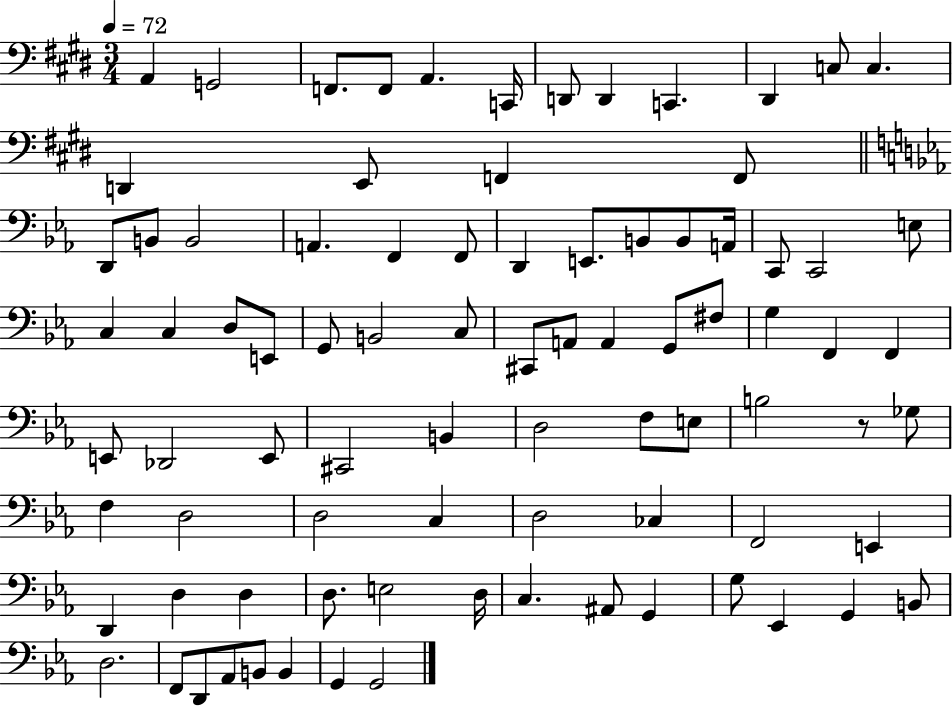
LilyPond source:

{
  \clef bass
  \numericTimeSignature
  \time 3/4
  \key e \major
  \tempo 4 = 72
  a,4 g,2 | f,8. f,8 a,4. c,16 | d,8 d,4 c,4. | dis,4 c8 c4. | \break d,4 e,8 f,4 f,8 | \bar "||" \break \key ees \major d,8 b,8 b,2 | a,4. f,4 f,8 | d,4 e,8. b,8 b,8 a,16 | c,8 c,2 e8 | \break c4 c4 d8 e,8 | g,8 b,2 c8 | cis,8 a,8 a,4 g,8 fis8 | g4 f,4 f,4 | \break e,8 des,2 e,8 | cis,2 b,4 | d2 f8 e8 | b2 r8 ges8 | \break f4 d2 | d2 c4 | d2 ces4 | f,2 e,4 | \break d,4 d4 d4 | d8. e2 d16 | c4. ais,8 g,4 | g8 ees,4 g,4 b,8 | \break d2. | f,8 d,8 aes,8 b,8 b,4 | g,4 g,2 | \bar "|."
}